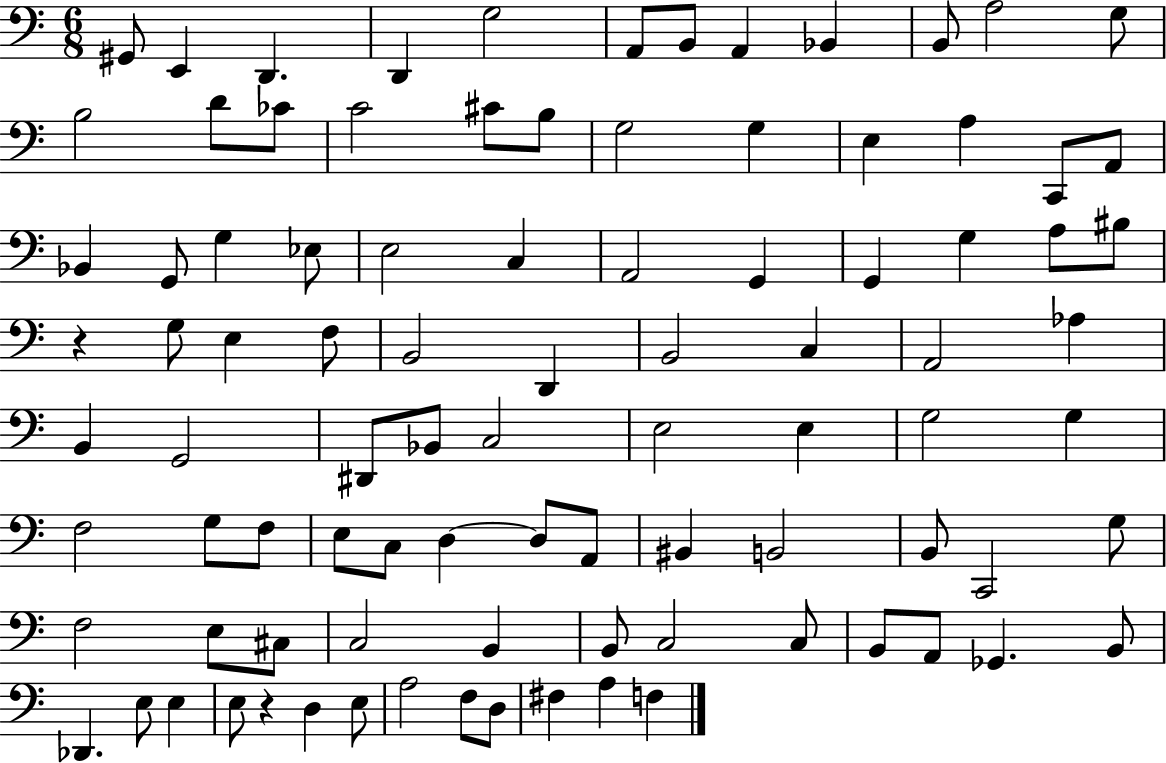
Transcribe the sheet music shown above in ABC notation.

X:1
T:
M:6/8
L:1/8
K:C clef=bass
^G,, E,,2 D,,3 | D,,2 G,4 | A,, B,, A,,2 _B,,2 | B,, A,4 G, |
B,4 D _C | C4 ^C B, | G,4 G,2 | E,2 A,2 C,, A,, |
_B,,2 G,, G,2 _E, | E,4 C,2 | A,,4 G,,2 | G,,2 G,2 A, ^B, |
z2 G, E,2 F, | B,,4 D,,2 | B,,4 C,2 | A,,4 _A,2 |
B,,2 G,,4 | ^D,, _B,, C,4 | E,4 E,2 | G,4 G,2 |
F,4 G, F, | E, C, D,2- D, A,, | ^B,,2 =B,,4 | B,, C,,4 G, |
F,4 E, ^C, | C,4 B,,2 | B,, C,4 C, | B,, A,, _G,,3 B,, |
_D,,3 E, E,2 | E, z2 D,2 E, | A,4 F, D, | ^F,2 A,2 =F,2 |]